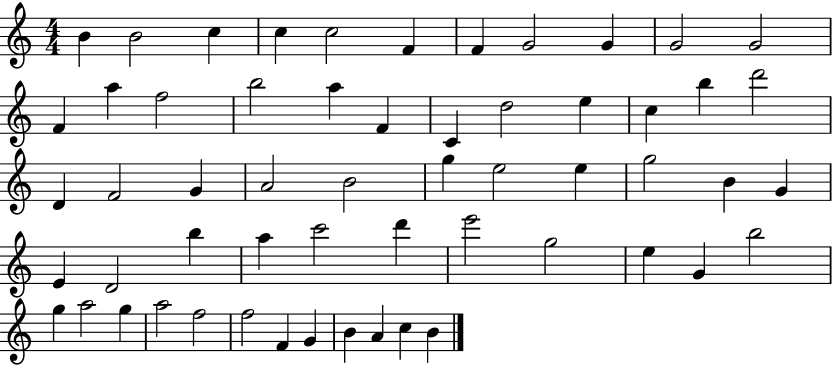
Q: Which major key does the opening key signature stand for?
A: C major